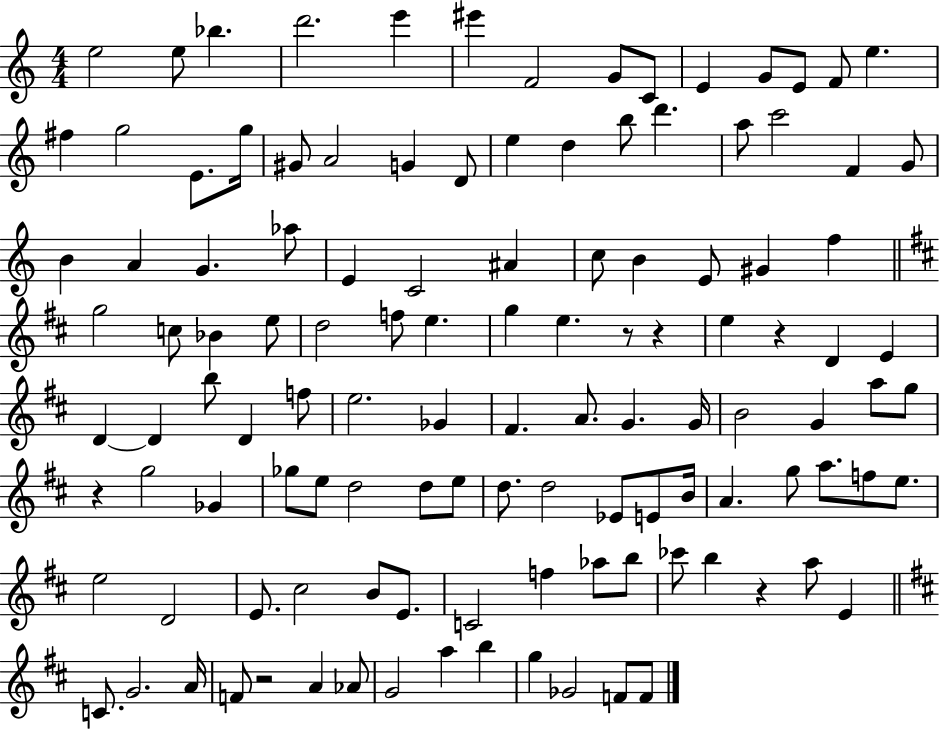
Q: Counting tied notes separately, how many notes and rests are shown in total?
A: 119